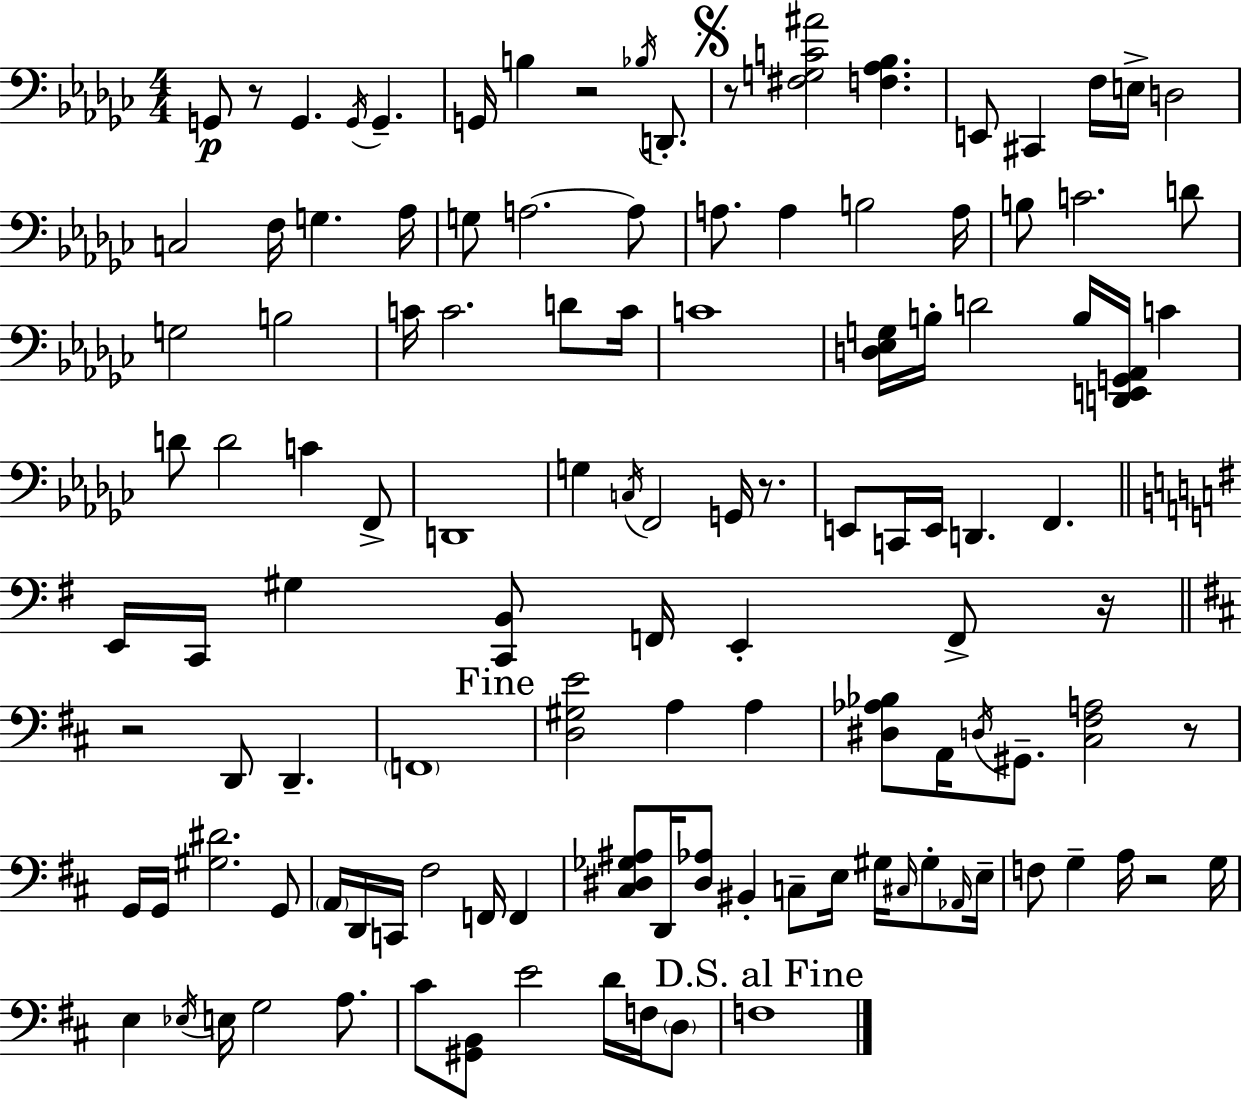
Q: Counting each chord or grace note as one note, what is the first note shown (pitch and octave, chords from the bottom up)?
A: G2